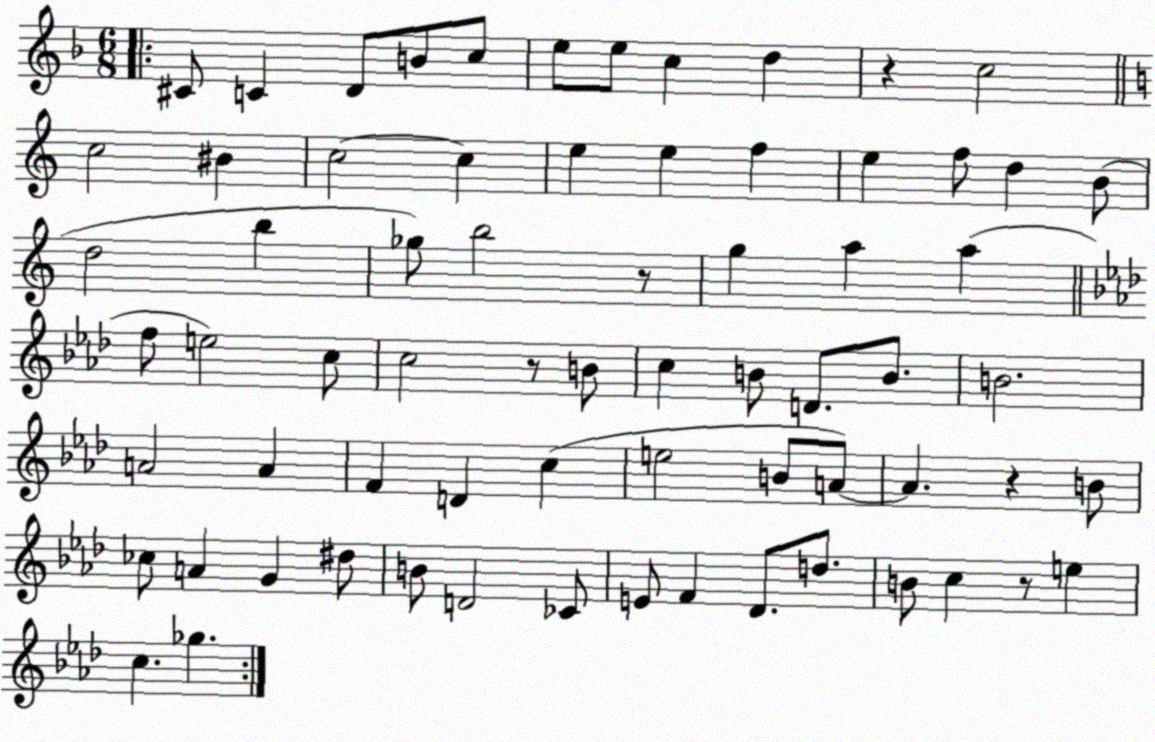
X:1
T:
M:6/8
L:1/8
K:F
|: ^C =C2 D =B =c | e e c2 d2 | z2 c4 ||
K:C
c4 ^B2 | c4- c2 | e2 e2 f2 | e2 f d2 (B |
d4 b2 | _g) b4 z | g2 a2 (a2 ||
K:Fm
f =e4) c | c4 z =B | c2 =B =D3/2 =B3/2 | =B6 |
=A4 =A2 | F2 =D2 (c2 | =e4 =B =A-) | =A3 z2 =B |
_c =A2 G2 ^d | =B =D4 _C | =E F2 D3/2 =d3/2 | =B c2 z =e2 |
c3 _g3 :|